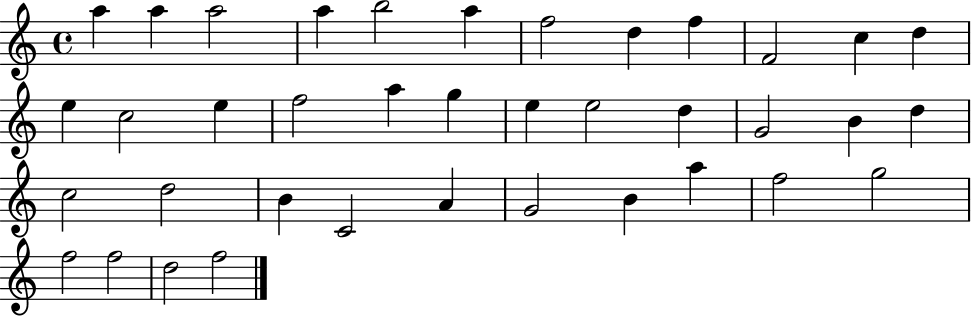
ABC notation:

X:1
T:
M:C
L:1/8
K:C
a2 a2 a4 | a2 b4 a2 | f4 d2 f2 | F4 c2 d2 |
e2 c4 e2 | f4 a2 g2 | e2 e4 d2 | G4 B2 d2 |
c4 d4 | B2 C4 A2 | G4 B2 a2 | f4 g4 |
f4 f4 | d4 f4 |]